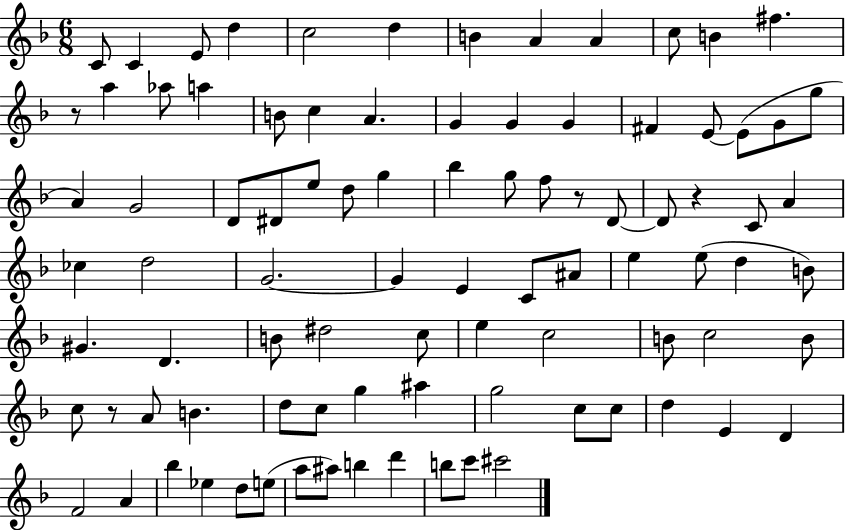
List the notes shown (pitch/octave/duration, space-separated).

C4/e C4/q E4/e D5/q C5/h D5/q B4/q A4/q A4/q C5/e B4/q F#5/q. R/e A5/q Ab5/e A5/q B4/e C5/q A4/q. G4/q G4/q G4/q F#4/q E4/e E4/e G4/e G5/e A4/q G4/h D4/e D#4/e E5/e D5/e G5/q Bb5/q G5/e F5/e R/e D4/e D4/e R/q C4/e A4/q Cb5/q D5/h G4/h. G4/q E4/q C4/e A#4/e E5/q E5/e D5/q B4/e G#4/q. D4/q. B4/e D#5/h C5/e E5/q C5/h B4/e C5/h B4/e C5/e R/e A4/e B4/q. D5/e C5/e G5/q A#5/q G5/h C5/e C5/e D5/q E4/q D4/q F4/h A4/q Bb5/q Eb5/q D5/e E5/e A5/e A#5/e B5/q D6/q B5/e C6/e C#6/h